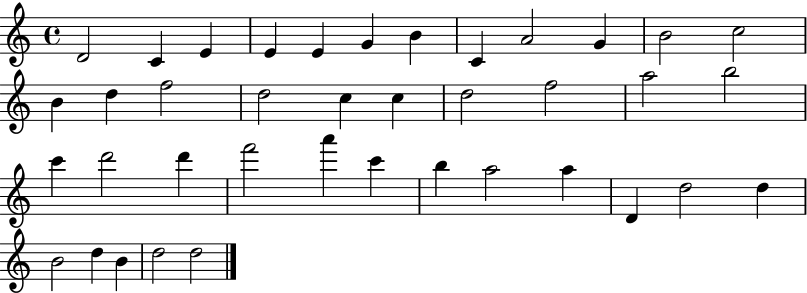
{
  \clef treble
  \time 4/4
  \defaultTimeSignature
  \key c \major
  d'2 c'4 e'4 | e'4 e'4 g'4 b'4 | c'4 a'2 g'4 | b'2 c''2 | \break b'4 d''4 f''2 | d''2 c''4 c''4 | d''2 f''2 | a''2 b''2 | \break c'''4 d'''2 d'''4 | f'''2 a'''4 c'''4 | b''4 a''2 a''4 | d'4 d''2 d''4 | \break b'2 d''4 b'4 | d''2 d''2 | \bar "|."
}